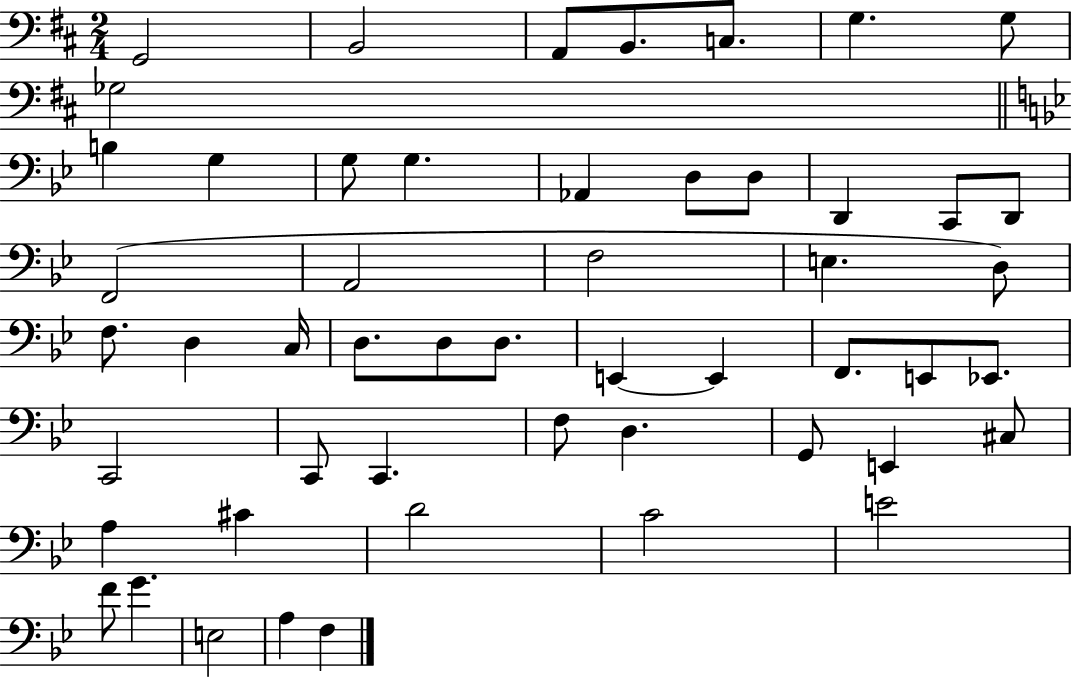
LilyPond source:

{
  \clef bass
  \numericTimeSignature
  \time 2/4
  \key d \major
  g,2 | b,2 | a,8 b,8. c8. | g4. g8 | \break ges2 | \bar "||" \break \key g \minor b4 g4 | g8 g4. | aes,4 d8 d8 | d,4 c,8 d,8 | \break f,2( | a,2 | f2 | e4. d8) | \break f8. d4 c16 | d8. d8 d8. | e,4~ e,4 | f,8. e,8 ees,8. | \break c,2 | c,8 c,4. | f8 d4. | g,8 e,4 cis8 | \break a4 cis'4 | d'2 | c'2 | e'2 | \break f'8 g'4. | e2 | a4 f4 | \bar "|."
}